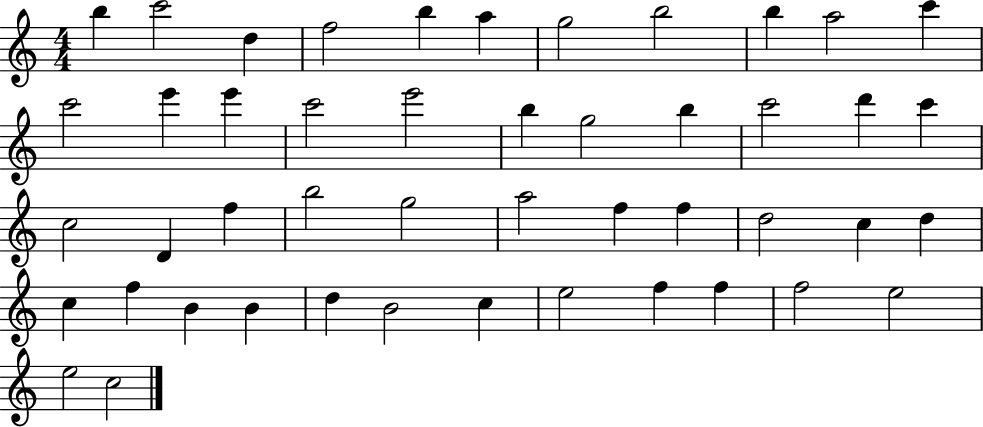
{
  \clef treble
  \numericTimeSignature
  \time 4/4
  \key c \major
  b''4 c'''2 d''4 | f''2 b''4 a''4 | g''2 b''2 | b''4 a''2 c'''4 | \break c'''2 e'''4 e'''4 | c'''2 e'''2 | b''4 g''2 b''4 | c'''2 d'''4 c'''4 | \break c''2 d'4 f''4 | b''2 g''2 | a''2 f''4 f''4 | d''2 c''4 d''4 | \break c''4 f''4 b'4 b'4 | d''4 b'2 c''4 | e''2 f''4 f''4 | f''2 e''2 | \break e''2 c''2 | \bar "|."
}